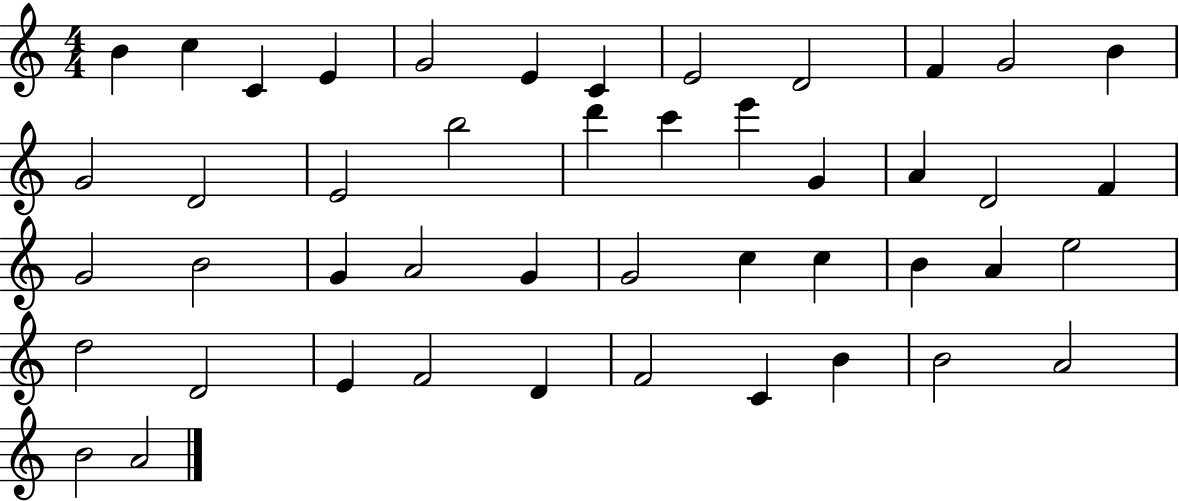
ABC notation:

X:1
T:
M:4/4
L:1/8
K:C
B2 c2 C2 E2 | G4 E2 C2 | E4 D4 | F2 G4 B2 |
G4 D4 | E4 b4 | d'2 c'2 e'2 G2 | A2 D4 F2 |
G4 B4 | G2 A4 G2 | G4 c2 c2 | B2 A2 e4 |
d4 D4 | E2 F4 D2 | F4 C2 B2 | B4 A4 |
B4 A4 |]